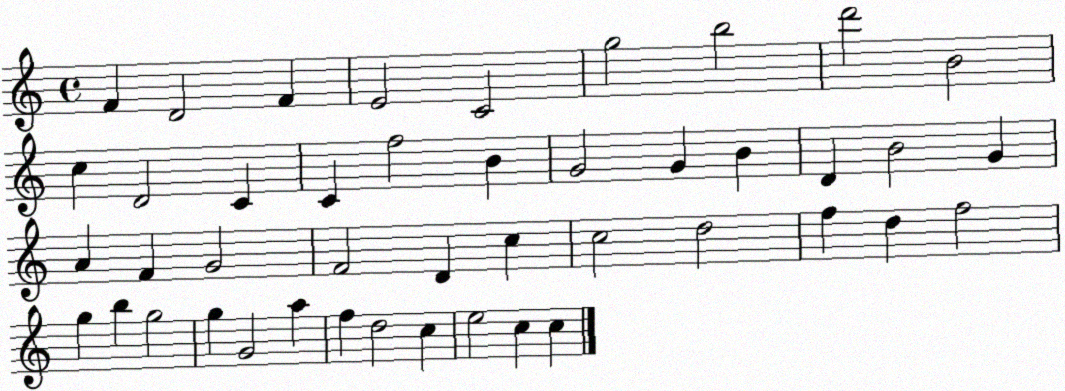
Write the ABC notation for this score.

X:1
T:
M:C
L:1/8
K:C
F2 D4 F2 | E4 C4 | g4 b4 | d'4 B4 |
c2 D4 C2 | C2 f4 B2 | G4 G2 B2 | D2 B4 G2 |
A2 F2 G4 | F4 D2 c2 | c4 d4 | f2 d2 f4 |
g2 b2 g4 | g2 G4 a2 | f2 d4 c2 | e4 c2 c2 |]